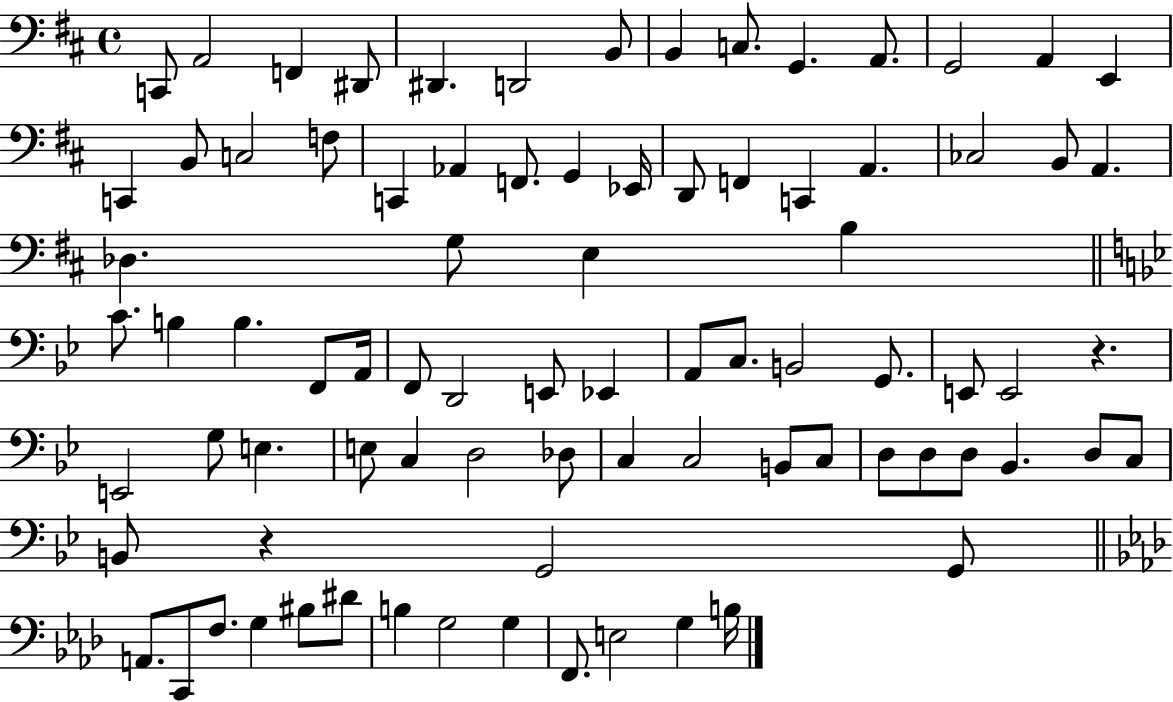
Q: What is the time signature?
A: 4/4